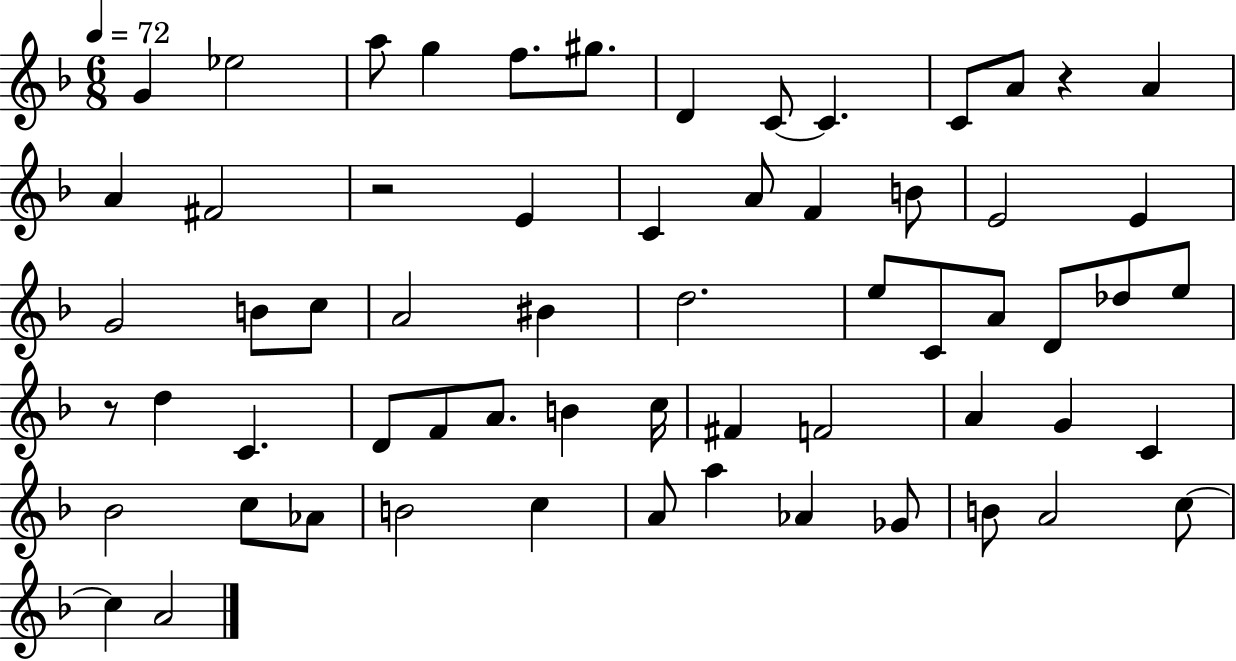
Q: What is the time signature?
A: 6/8